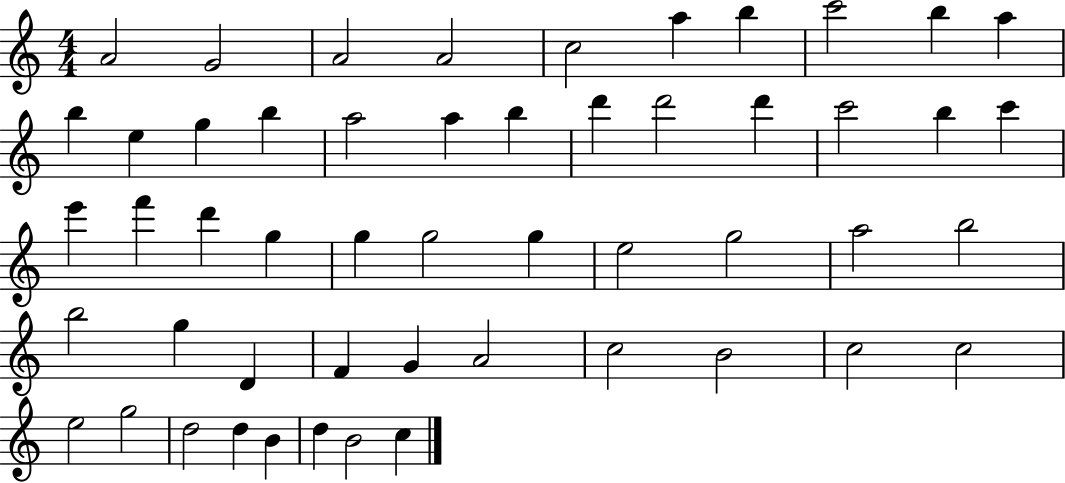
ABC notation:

X:1
T:
M:4/4
L:1/8
K:C
A4 G4 | A4 A4 | c4 a2 b2 | c'4 b2 a2 |
b2 e2 g2 b2 | a4 a2 b2 | d'2 d'4 d'2 | c'4 b2 c'2 |
e'2 f'2 d'2 g2 | g2 g4 g2 | e4 g4 | a4 b4 |
b4 g2 D2 | F2 G2 A4 | c4 B4 | c4 c4 |
e4 g4 | d4 d2 B2 | d2 B4 c2 |]